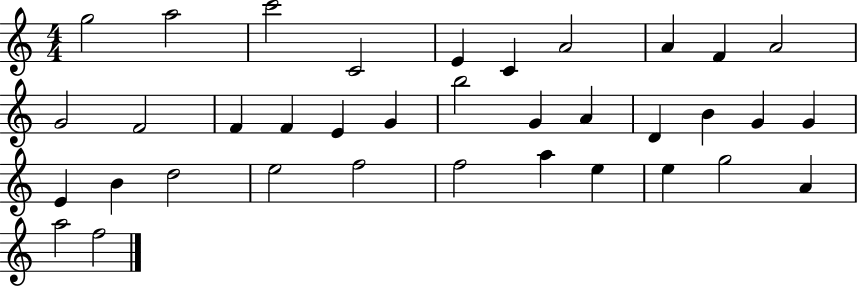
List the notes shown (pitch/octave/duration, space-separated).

G5/h A5/h C6/h C4/h E4/q C4/q A4/h A4/q F4/q A4/h G4/h F4/h F4/q F4/q E4/q G4/q B5/h G4/q A4/q D4/q B4/q G4/q G4/q E4/q B4/q D5/h E5/h F5/h F5/h A5/q E5/q E5/q G5/h A4/q A5/h F5/h